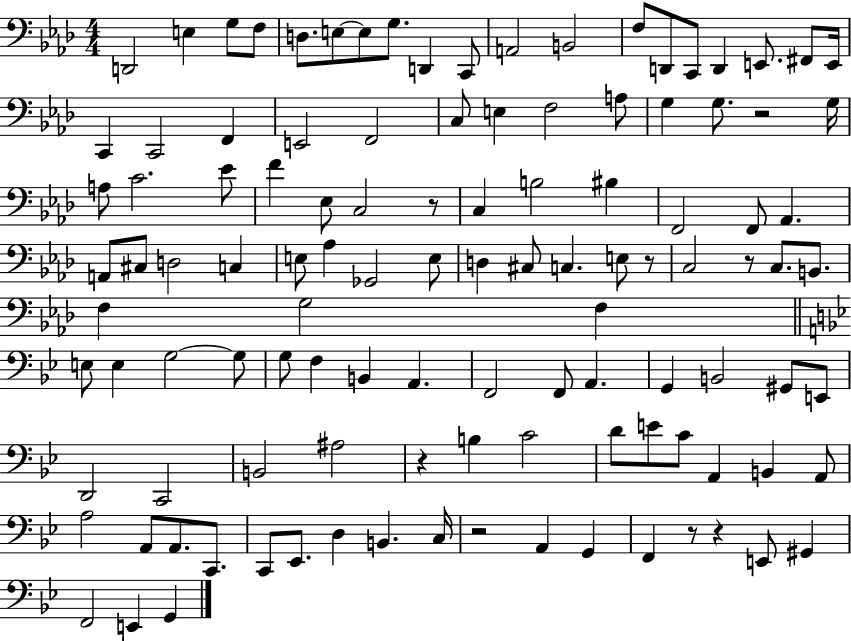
{
  \clef bass
  \numericTimeSignature
  \time 4/4
  \key aes \major
  d,2 e4 g8 f8 | d8. e8~ e8 g8. d,4 c,8 | a,2 b,2 | f8 d,8 c,8 d,4 e,8. fis,8 e,16 | \break c,4 c,2 f,4 | e,2 f,2 | c8 e4 f2 a8 | g4 g8. r2 g16 | \break a8 c'2. ees'8 | f'4 ees8 c2 r8 | c4 b2 bis4 | f,2 f,8 aes,4. | \break a,8 cis8 d2 c4 | e8 aes4 ges,2 e8 | d4 cis8 c4. e8 r8 | c2 r8 c8. b,8. | \break f4 g2 f4 | \bar "||" \break \key g \minor e8 e4 g2~ g8 | g8 f4 b,4 a,4. | f,2 f,8 a,4. | g,4 b,2 gis,8 e,8 | \break d,2 c,2 | b,2 ais2 | r4 b4 c'2 | d'8 e'8 c'8 a,4 b,4 a,8 | \break a2 a,8 a,8. c,8. | c,8 ees,8. d4 b,4. c16 | r2 a,4 g,4 | f,4 r8 r4 e,8 gis,4 | \break f,2 e,4 g,4 | \bar "|."
}